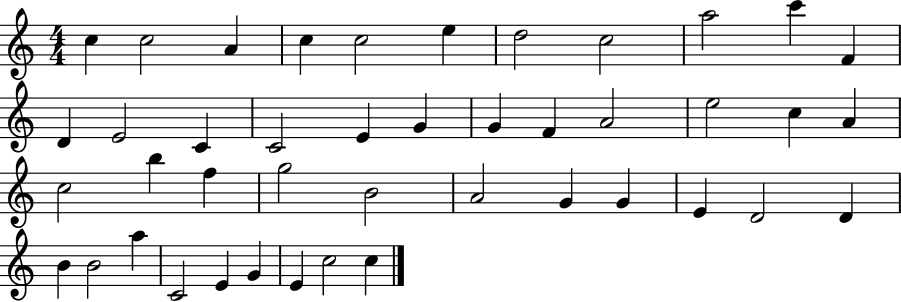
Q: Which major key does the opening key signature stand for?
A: C major